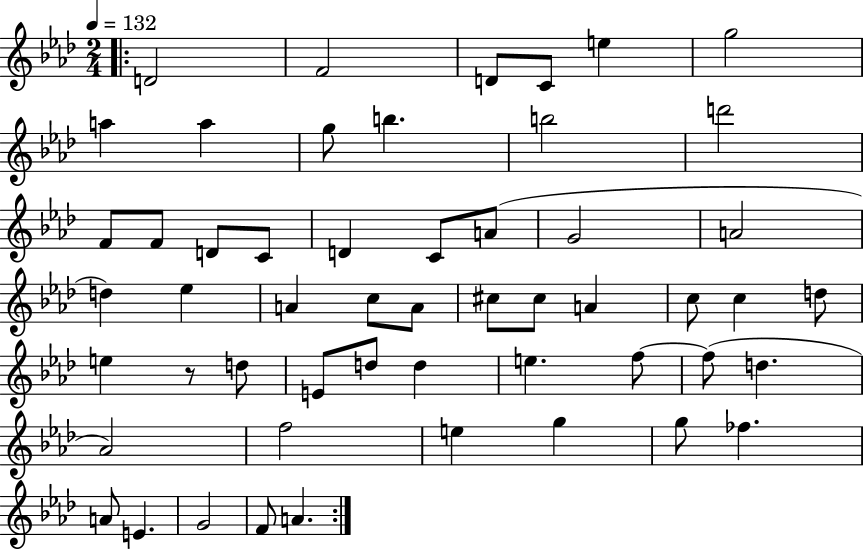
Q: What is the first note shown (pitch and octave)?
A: D4